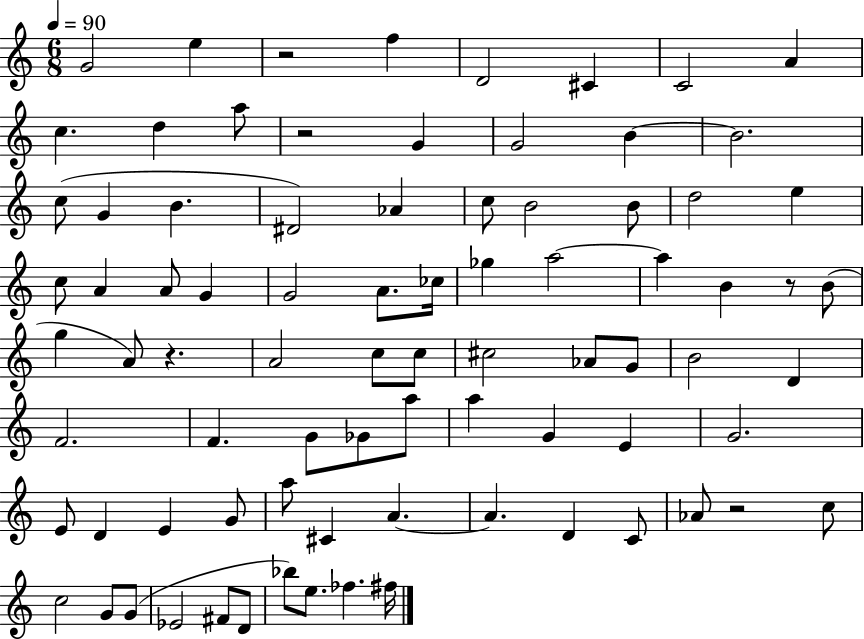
G4/h E5/q R/h F5/q D4/h C#4/q C4/h A4/q C5/q. D5/q A5/e R/h G4/q G4/h B4/q B4/h. C5/e G4/q B4/q. D#4/h Ab4/q C5/e B4/h B4/e D5/h E5/q C5/e A4/q A4/e G4/q G4/h A4/e. Cb5/s Gb5/q A5/h A5/q B4/q R/e B4/e G5/q A4/e R/q. A4/h C5/e C5/e C#5/h Ab4/e G4/e B4/h D4/q F4/h. F4/q. G4/e Gb4/e A5/e A5/q G4/q E4/q G4/h. E4/e D4/q E4/q G4/e A5/e C#4/q A4/q. A4/q. D4/q C4/e Ab4/e R/h C5/e C5/h G4/e G4/e Eb4/h F#4/e D4/e Bb5/e E5/e. Fb5/q. F#5/s